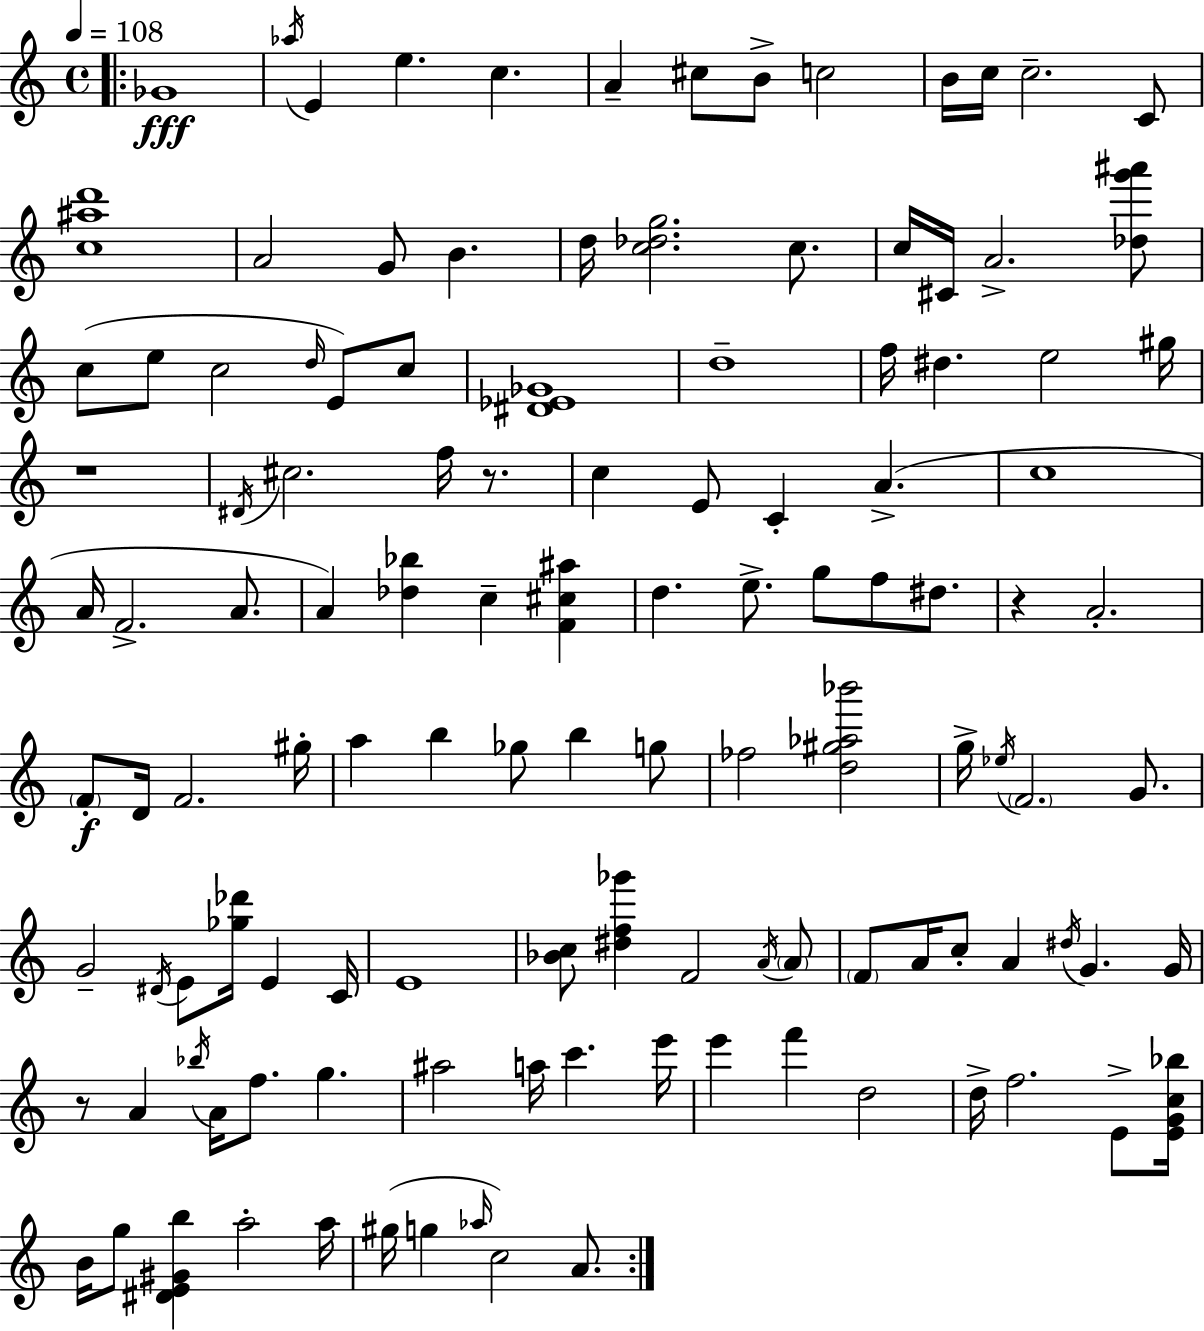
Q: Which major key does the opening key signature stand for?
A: C major